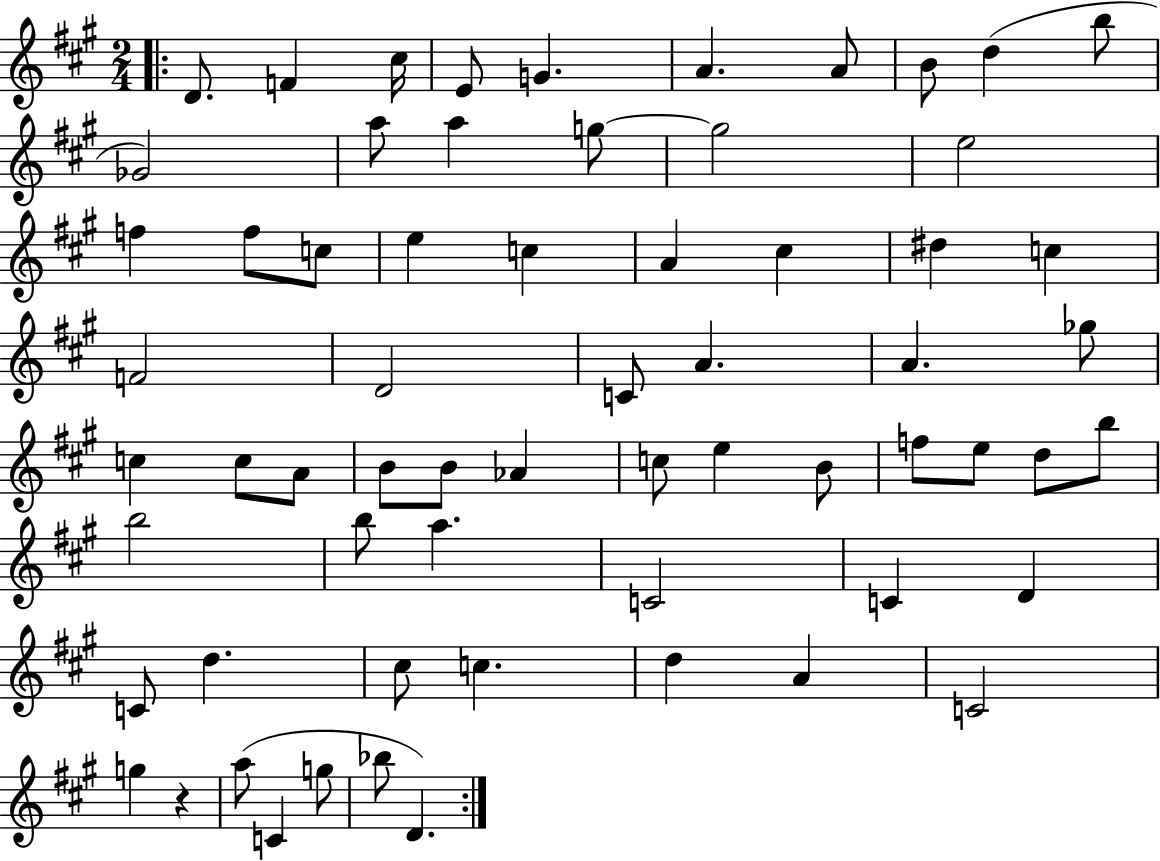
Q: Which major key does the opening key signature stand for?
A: A major